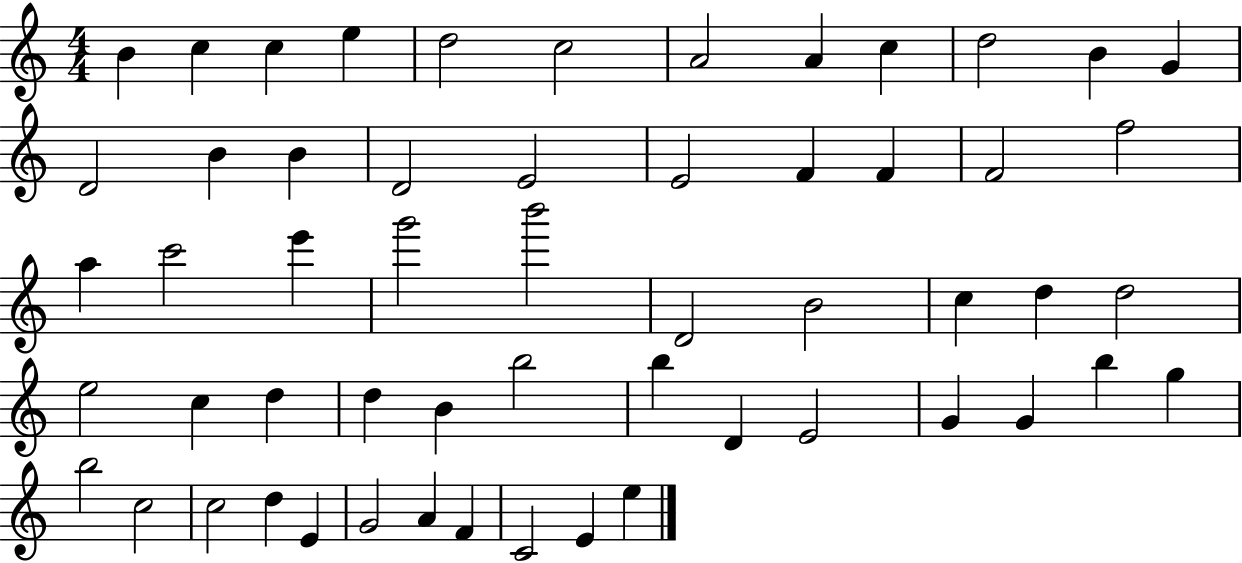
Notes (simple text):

B4/q C5/q C5/q E5/q D5/h C5/h A4/h A4/q C5/q D5/h B4/q G4/q D4/h B4/q B4/q D4/h E4/h E4/h F4/q F4/q F4/h F5/h A5/q C6/h E6/q G6/h B6/h D4/h B4/h C5/q D5/q D5/h E5/h C5/q D5/q D5/q B4/q B5/h B5/q D4/q E4/h G4/q G4/q B5/q G5/q B5/h C5/h C5/h D5/q E4/q G4/h A4/q F4/q C4/h E4/q E5/q